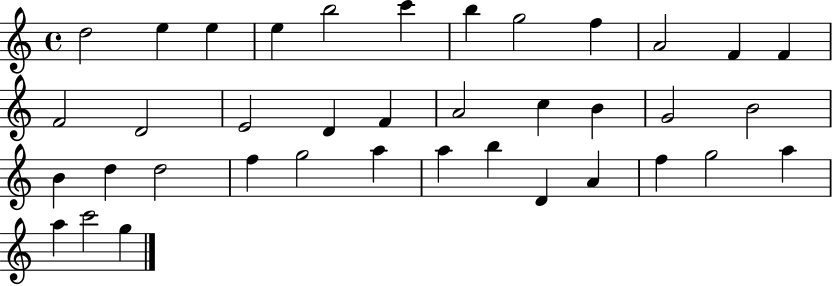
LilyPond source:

{
  \clef treble
  \time 4/4
  \defaultTimeSignature
  \key c \major
  d''2 e''4 e''4 | e''4 b''2 c'''4 | b''4 g''2 f''4 | a'2 f'4 f'4 | \break f'2 d'2 | e'2 d'4 f'4 | a'2 c''4 b'4 | g'2 b'2 | \break b'4 d''4 d''2 | f''4 g''2 a''4 | a''4 b''4 d'4 a'4 | f''4 g''2 a''4 | \break a''4 c'''2 g''4 | \bar "|."
}